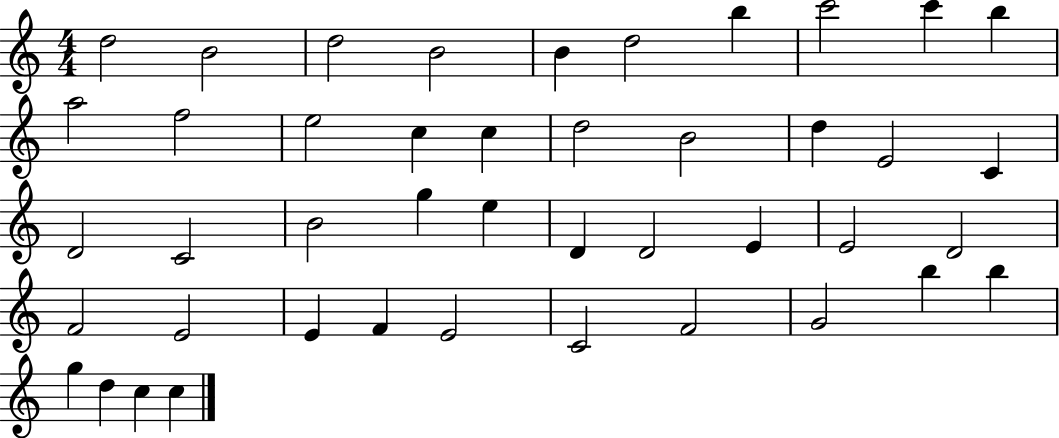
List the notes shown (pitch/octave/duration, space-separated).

D5/h B4/h D5/h B4/h B4/q D5/h B5/q C6/h C6/q B5/q A5/h F5/h E5/h C5/q C5/q D5/h B4/h D5/q E4/h C4/q D4/h C4/h B4/h G5/q E5/q D4/q D4/h E4/q E4/h D4/h F4/h E4/h E4/q F4/q E4/h C4/h F4/h G4/h B5/q B5/q G5/q D5/q C5/q C5/q